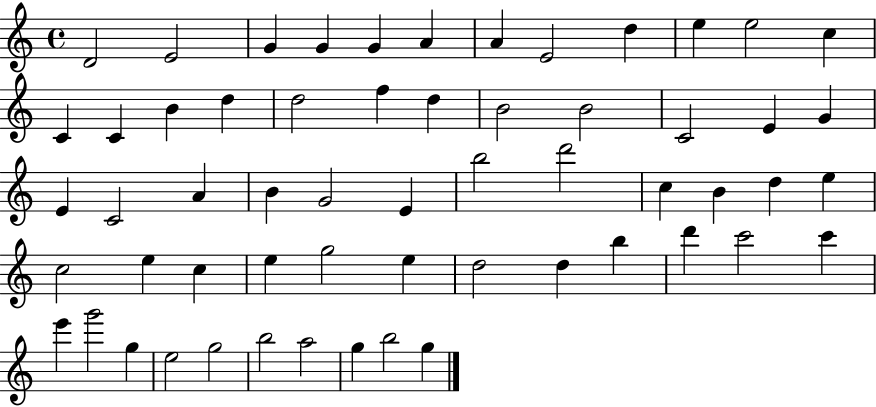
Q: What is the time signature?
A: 4/4